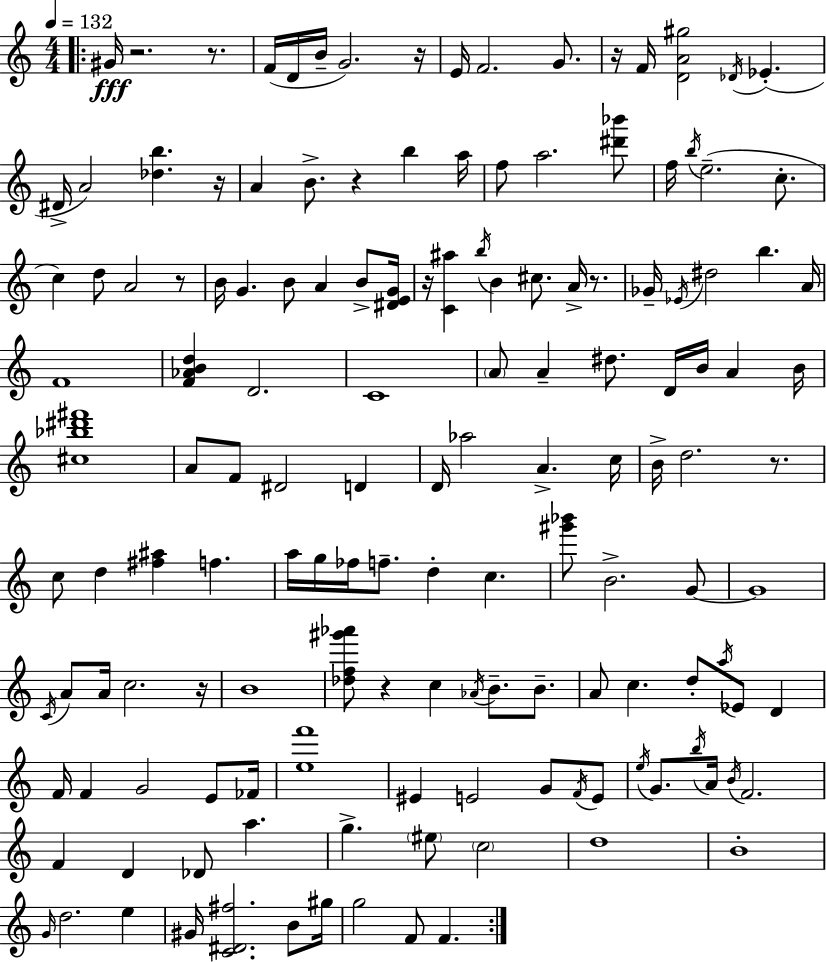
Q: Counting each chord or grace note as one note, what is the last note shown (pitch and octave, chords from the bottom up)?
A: F4